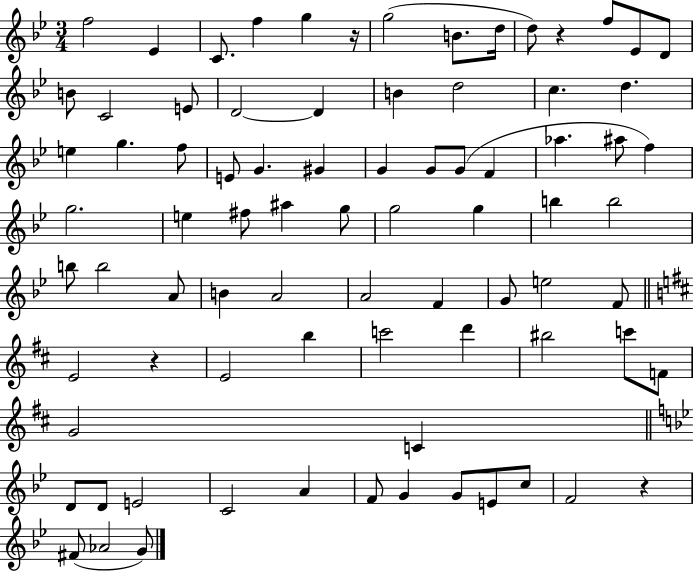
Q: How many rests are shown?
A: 4